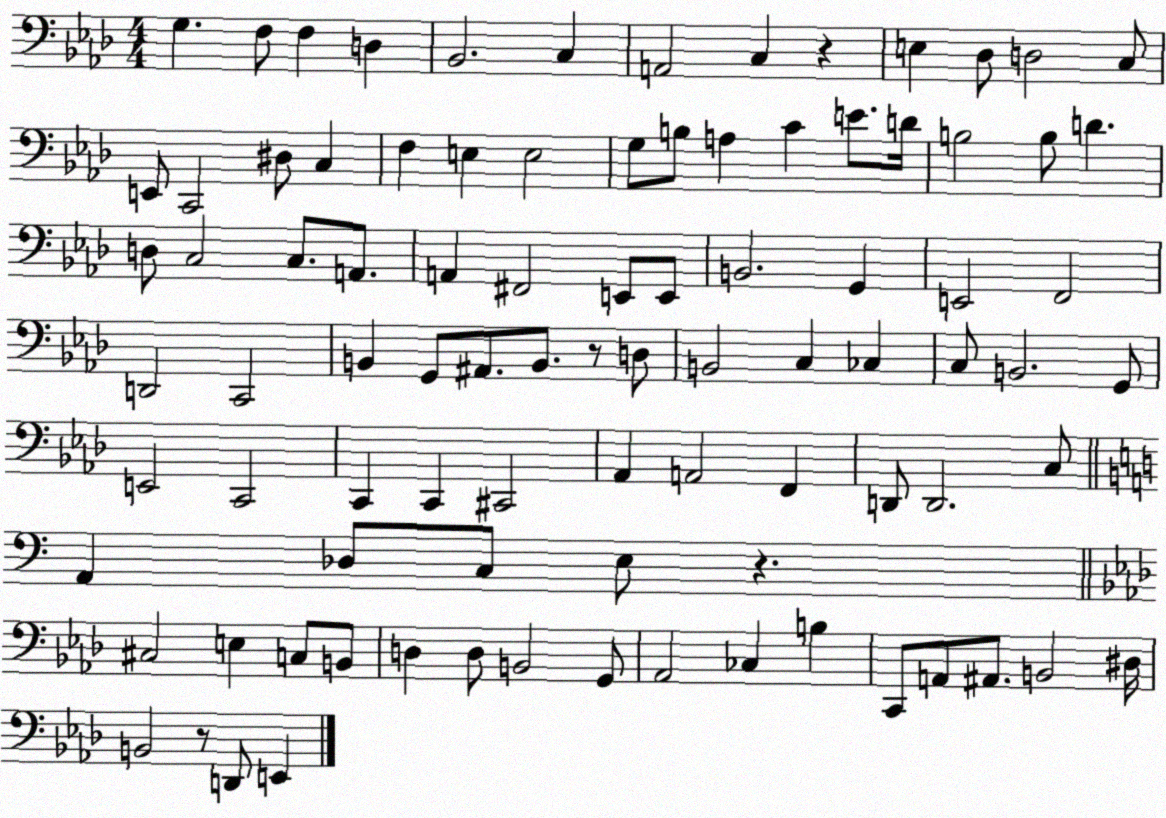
X:1
T:
M:4/4
L:1/8
K:Ab clef=bass
G,3 F, F,2 =D,2 | B,,6 C,2 | =A,,4 C,2 z2 | =E,2 D, =D,4 C, |
=E,, C,,4 ^D, C,2 | F,2 =E,2 =E,4 | G, =B, =A,2 C2 =E3/2 =D/2 | =B,4 =B, =D3 |
=D, C,4 C,3/2 =A,,3/2 | =A,,2 ^F,,4 =E,, =E,, | =B,,6 G,,2 | =E,,4 F,,4 |
=D,,4 C,,4 | =B,,2 G,, ^A,,3/2 =B,,3/2 z =D, | =B,,4 C,2 _C,2 | C, =B,,6 G,, |
=E,,4 C,,4 | C,,2 C,,2 ^C,,4 | A,,2 =A,,4 F,,2 | =D,, =D,,6 C, ||
K:Am clef=bass
A,,2 _D, C, E, z3 ||
K:Ab clef=bass
^C,4 =E,2 =C, =B,, | =D,2 =D, =B,,4 G,, | A,,4 _C,2 =B,2 | C,, =A,, ^A,,3/2 =B,,4 ^D,/2 |
=B,,4 z =D,, =E,,2 |]